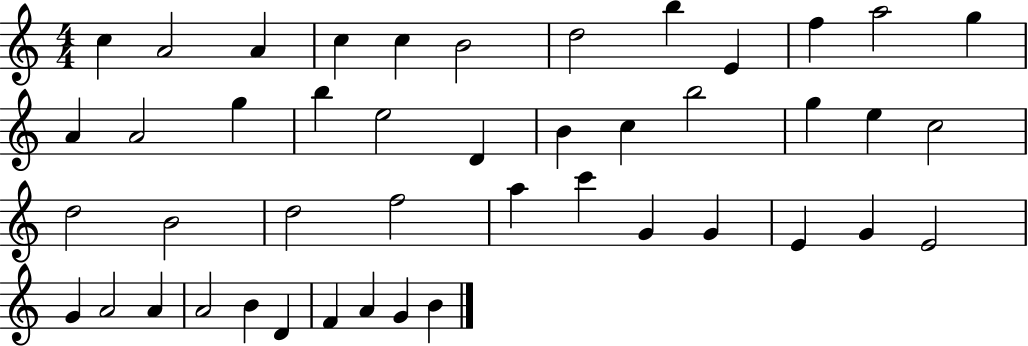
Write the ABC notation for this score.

X:1
T:
M:4/4
L:1/8
K:C
c2 A4 A2 | c2 c2 B4 | d4 b2 E2 | f2 a4 g2 |
A2 A4 g2 | b2 e4 D2 | B2 c2 b4 | g2 e2 c4 |
d4 B4 | d4 f4 | a2 c'2 G2 G2 | E2 G2 E4 |
G2 A4 A2 | A4 B2 D2 | F2 A2 G2 B2 |]